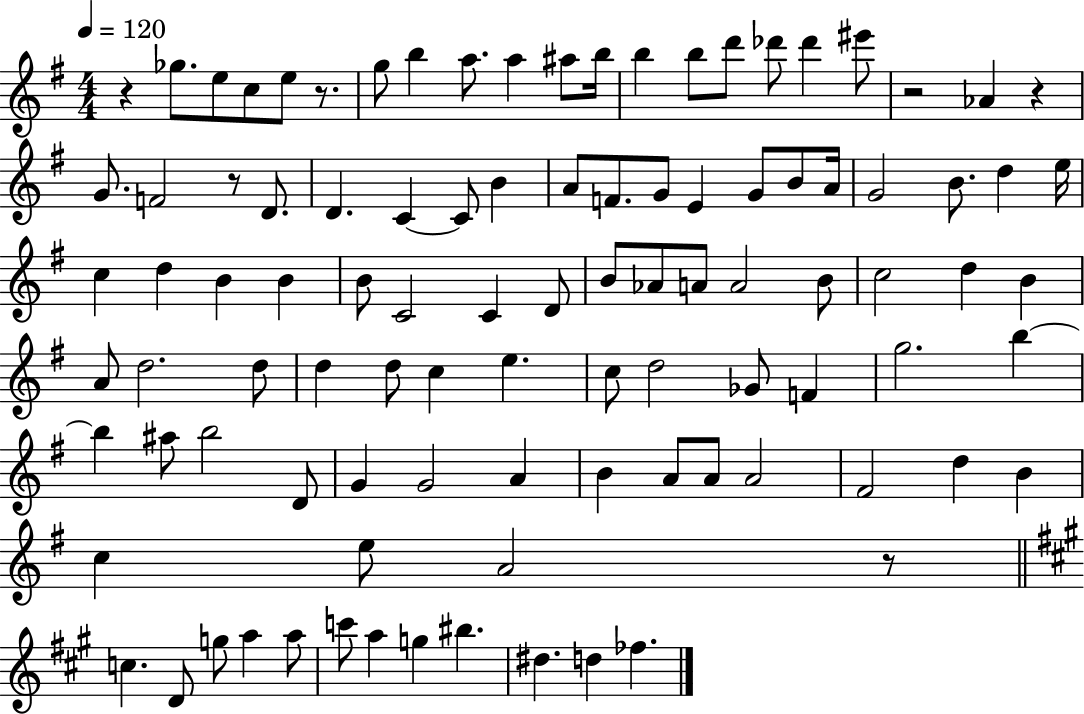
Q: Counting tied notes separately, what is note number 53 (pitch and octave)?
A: D5